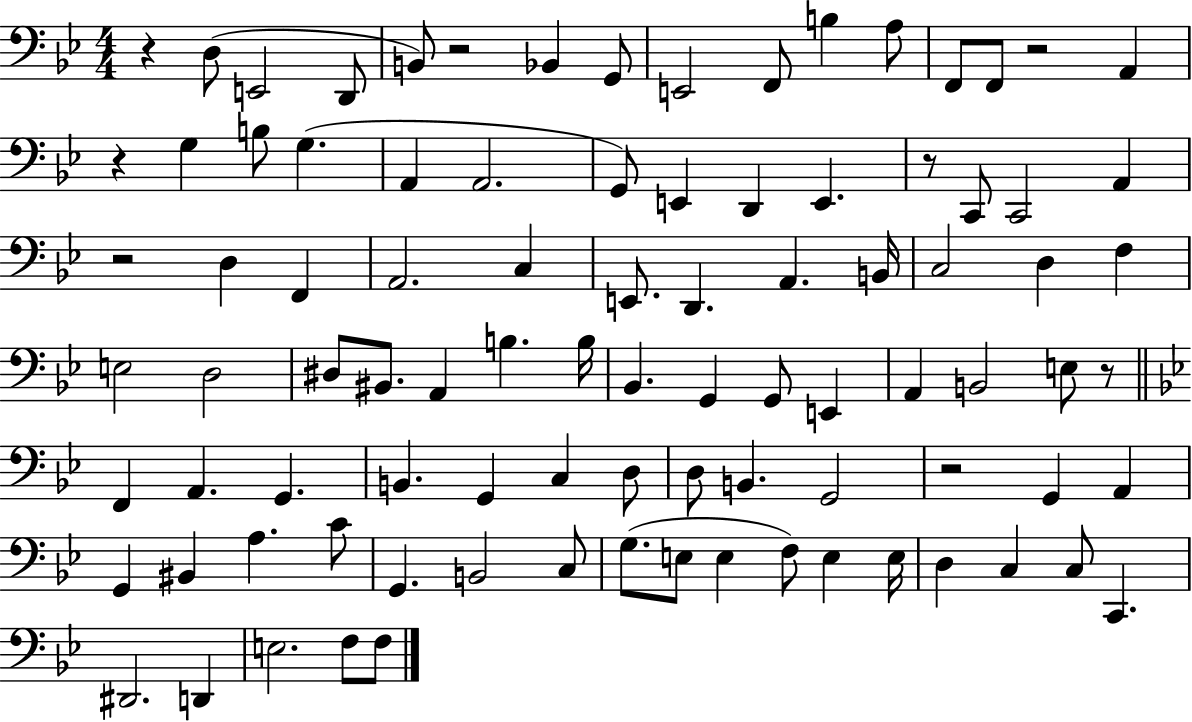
R/q D3/e E2/h D2/e B2/e R/h Bb2/q G2/e E2/h F2/e B3/q A3/e F2/e F2/e R/h A2/q R/q G3/q B3/e G3/q. A2/q A2/h. G2/e E2/q D2/q E2/q. R/e C2/e C2/h A2/q R/h D3/q F2/q A2/h. C3/q E2/e. D2/q. A2/q. B2/s C3/h D3/q F3/q E3/h D3/h D#3/e B#2/e. A2/q B3/q. B3/s Bb2/q. G2/q G2/e E2/q A2/q B2/h E3/e R/e F2/q A2/q. G2/q. B2/q. G2/q C3/q D3/e D3/e B2/q. G2/h R/h G2/q A2/q G2/q B#2/q A3/q. C4/e G2/q. B2/h C3/e G3/e. E3/e E3/q F3/e E3/q E3/s D3/q C3/q C3/e C2/q. D#2/h. D2/q E3/h. F3/e F3/e